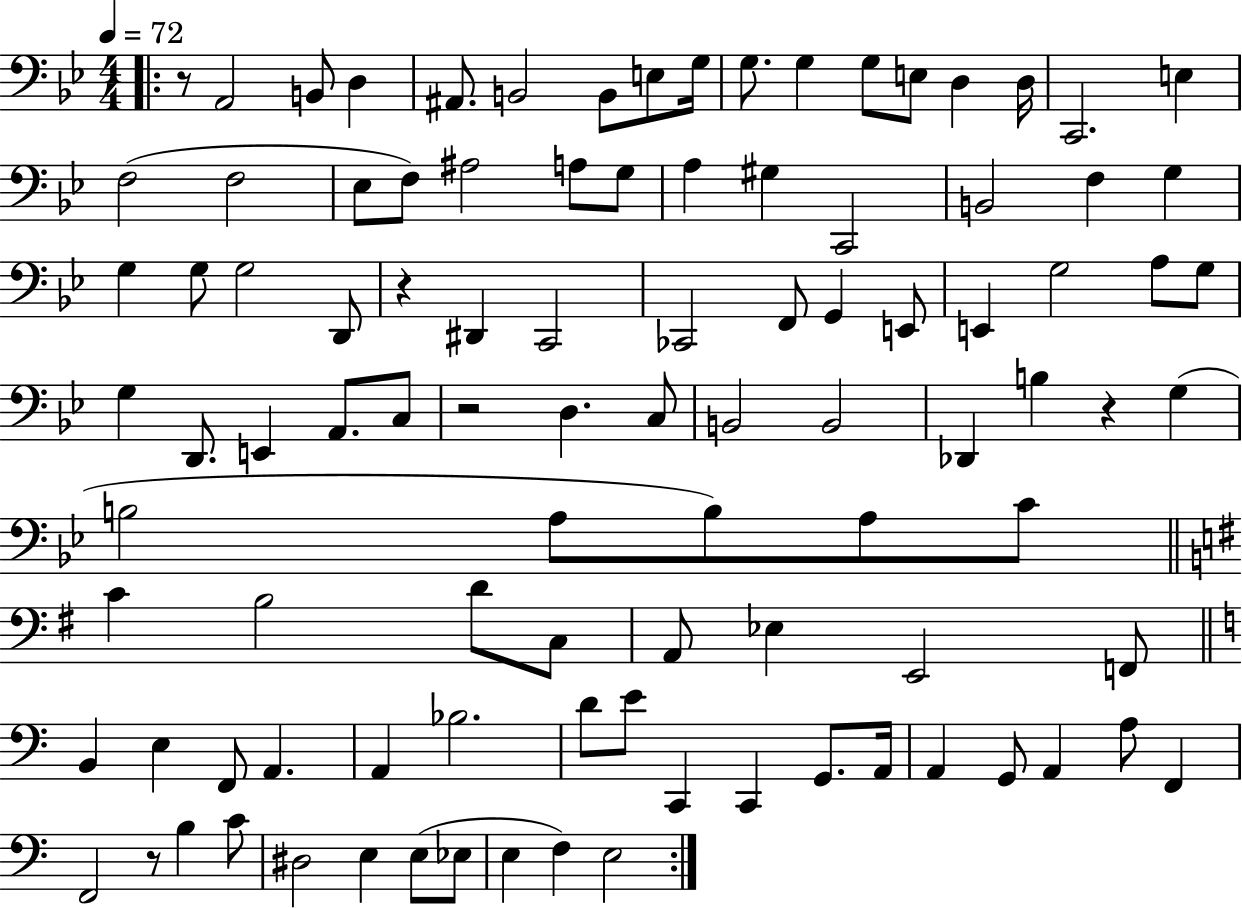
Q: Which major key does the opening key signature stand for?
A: Bb major